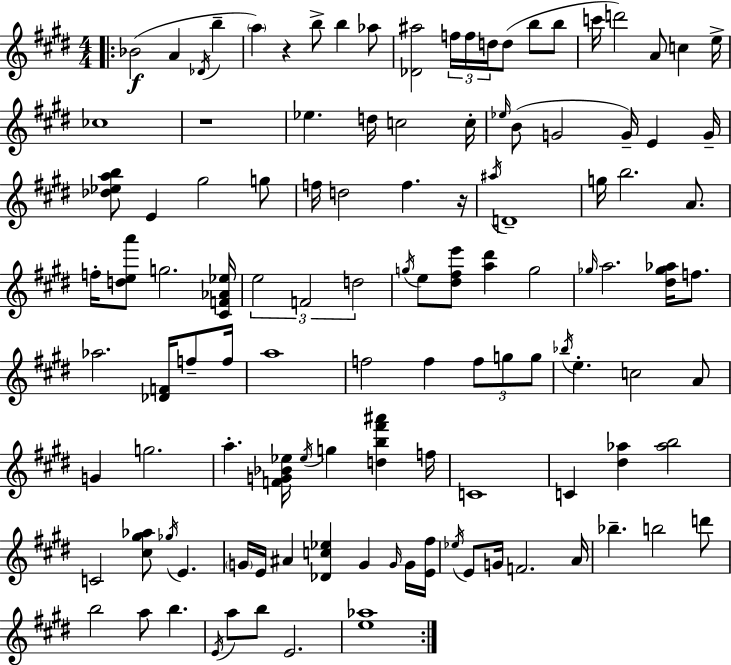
X:1
T:
M:4/4
L:1/8
K:E
|: (!f!_B4 A2 {/_D/2} !tenuto!=b2 | a2) z2 !accent!b b2 _a | [_D^a]4 (3=f/2 =f/2 =d/2 (=d b b | =c'/2 =d'4) A =c2 !accent!e/2 |
_c8 | z8 | _e3 =d/2 =c4 .=c/2 | {_e/2} (B =G4 !tenuto!=G/2) =E2 !tenuto!=G/2 |
[_d_eab] =E2 g4 =g | =f/2 =d4 =f3 z/2 | {/^a/2} !tenuto!=D8 | =g/2 b6 A3/2 |
.=f/2 [=dea'] =g6 [C=F_A_e]/2 | (3e4 =F4 =d4 | {/=g/2} e [dfe'] [ad']2 =g4 | {_g/2} a6 [d_g_a]/2 =f3/2 |
_a6 [_D=F]/2 !tenuto!=f =f/2 | a8 | =f4 =f2 (3=f =g =g | {/_b/2} .e3 =c4 A |
=G2 =g6 | .a3 [=F=G_B_e]/2 {/_e/2} =g2 [=d=b^f'^a']2 =f/2 | =C8 | =C2 [d_a]2 [_ab]4 |
=C4 [^cg_a] {/_g/2} E3 | =G/2 E/2 ^A2 [_D=c_e]2 =G2 {=G/2} =G/2 [=Ef]/2 | {/_e/2} =E =G/2 =F6 A/2 | !tenuto!_b3 =b4 =d' |
b4 a b3 | {/E/2} a b E6 | [e_a]8 :|